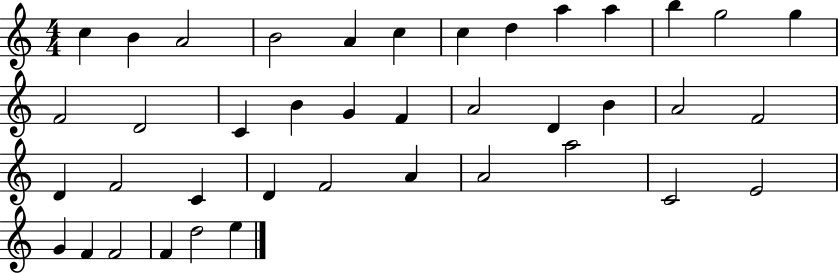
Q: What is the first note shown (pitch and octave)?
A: C5